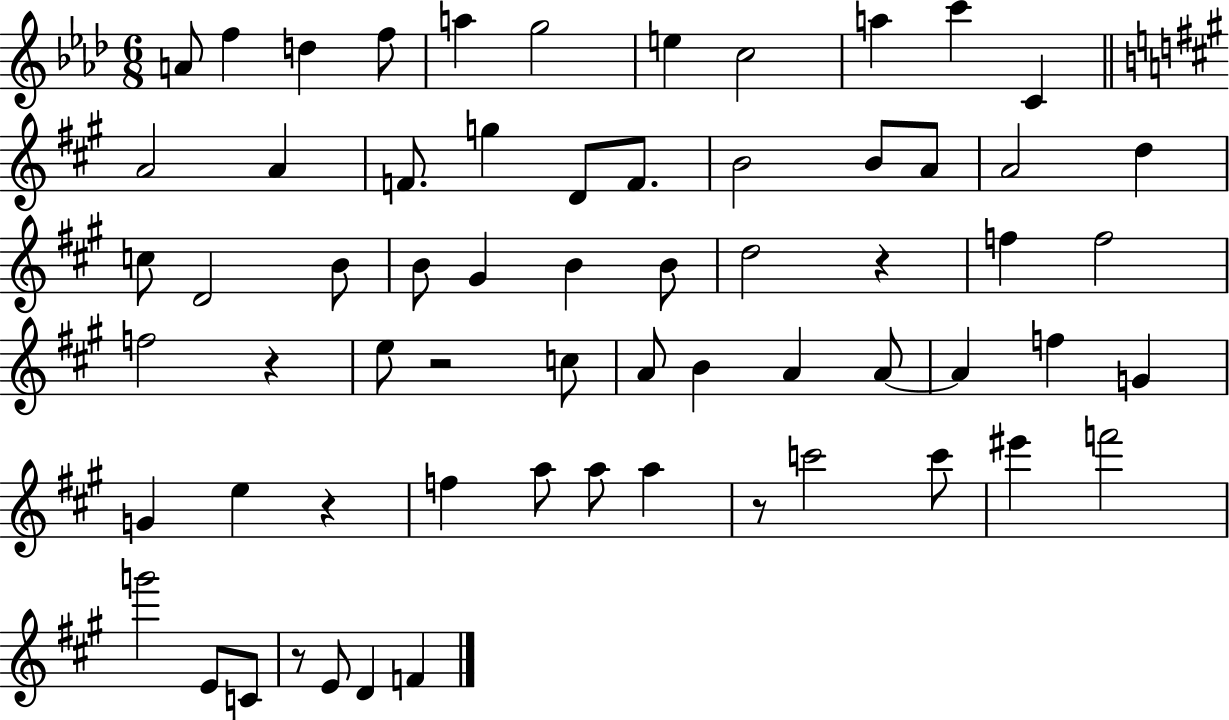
A4/e F5/q D5/q F5/e A5/q G5/h E5/q C5/h A5/q C6/q C4/q A4/h A4/q F4/e. G5/q D4/e F4/e. B4/h B4/e A4/e A4/h D5/q C5/e D4/h B4/e B4/e G#4/q B4/q B4/e D5/h R/q F5/q F5/h F5/h R/q E5/e R/h C5/e A4/e B4/q A4/q A4/e A4/q F5/q G4/q G4/q E5/q R/q F5/q A5/e A5/e A5/q R/e C6/h C6/e E#6/q F6/h G6/h E4/e C4/e R/e E4/e D4/q F4/q